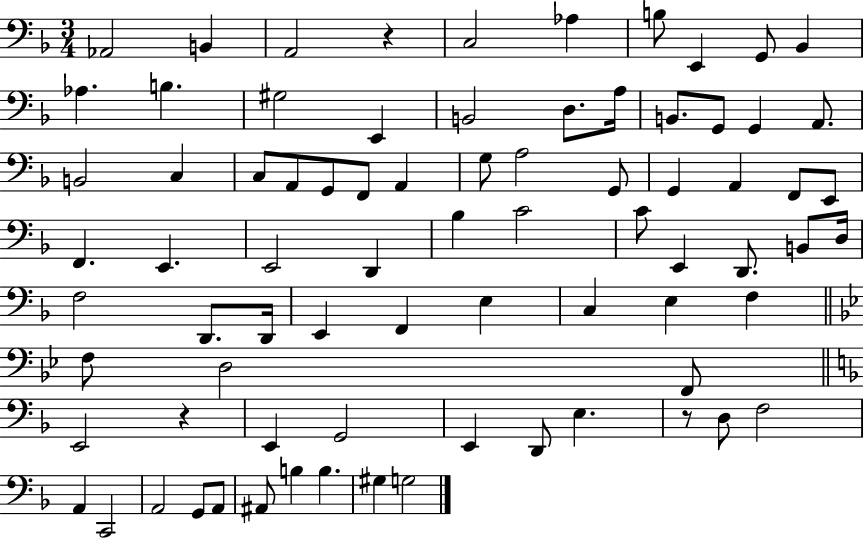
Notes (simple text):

Ab2/h B2/q A2/h R/q C3/h Ab3/q B3/e E2/q G2/e Bb2/q Ab3/q. B3/q. G#3/h E2/q B2/h D3/e. A3/s B2/e. G2/e G2/q A2/e. B2/h C3/q C3/e A2/e G2/e F2/e A2/q G3/e A3/h G2/e G2/q A2/q F2/e E2/e F2/q. E2/q. E2/h D2/q Bb3/q C4/h C4/e E2/q D2/e. B2/e D3/s F3/h D2/e. D2/s E2/q F2/q E3/q C3/q E3/q F3/q F3/e D3/h F2/e E2/h R/q E2/q G2/h E2/q D2/e E3/q. R/e D3/e F3/h A2/q C2/h A2/h G2/e A2/e A#2/e B3/q B3/q. G#3/q G3/h